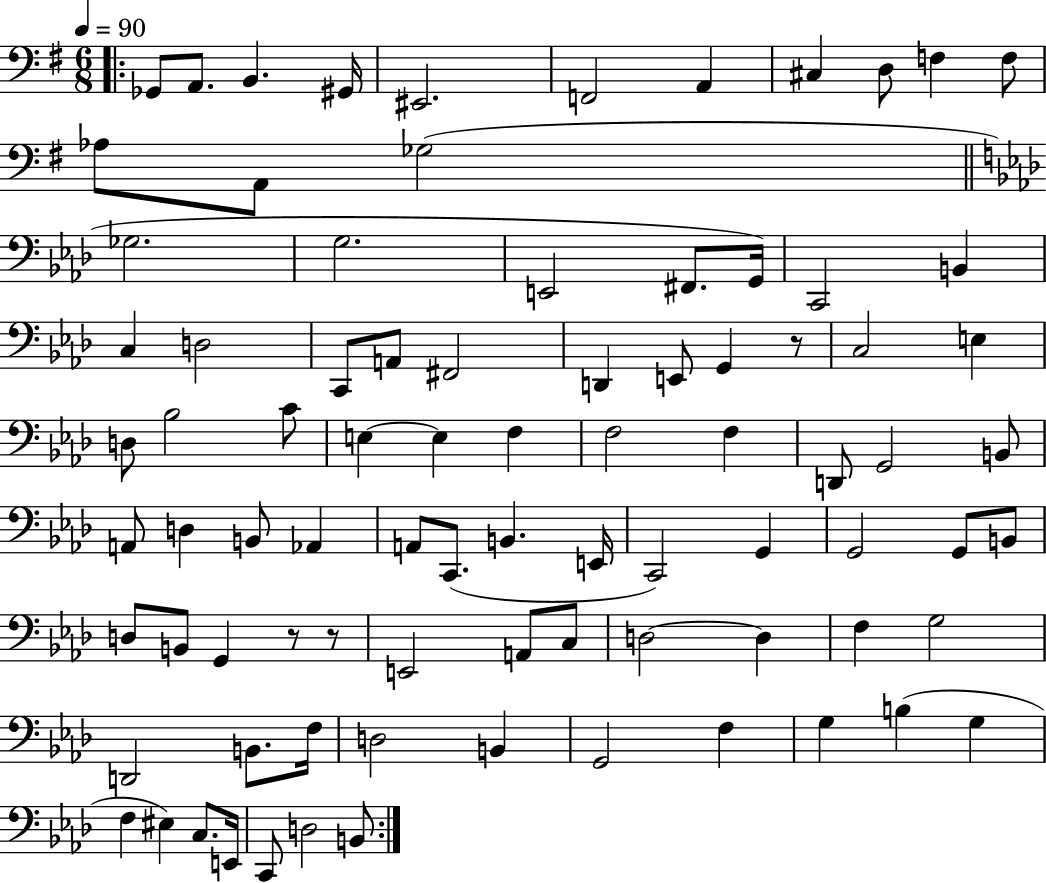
X:1
T:
M:6/8
L:1/8
Q:1/4=90
K:G clef=bass
|: _G,, A,,3/2 B,,3 ^G,,/2 | ^E,,6 | =F,,4 A,,2 | ^C,2 D, =F,2 =F, |
_A, =A,, (_G,4 ||
K:Ab clef=bass
_G,6 | G,6 | =E,,4 ^F,,3/2 G,,/2) | C,,4 =B,,2 |
C,2 =D,4 | C,, =A,, ^F,,4 | =D,,2 =E,, G,,2 z | C,4 =E,2 |
=D, B,4 C | =E,2- =E,2 F,2 | F,4 F,2 | =D,, G,,4 =B,, |
=A,, =D,2 =B,, _A,,2 | =A,, (C,,3/2 =B,,3 =E,,/2 | C,,4) G,,2 | G,,4 G,, =B,, |
=D, =B,, G,,2 z z | =E,,4 =A,, C, | =D,4- =D,2 | F,2 G,4 |
=D,,4 =B,,3/2 F,/2 | =D,4 =B,,2 | G,,4 F,2 | G,2 (=B,2 G,2 |
F,2 ^E,2) C,3/2 =E,,/2 | C,, =D,4 =B,, :|